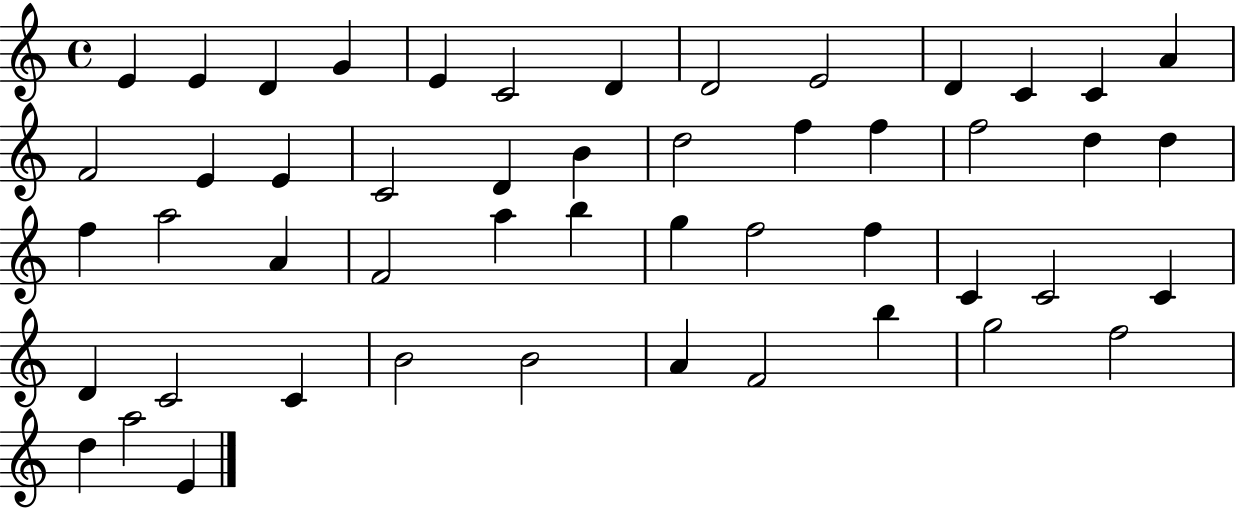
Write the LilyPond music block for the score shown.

{
  \clef treble
  \time 4/4
  \defaultTimeSignature
  \key c \major
  e'4 e'4 d'4 g'4 | e'4 c'2 d'4 | d'2 e'2 | d'4 c'4 c'4 a'4 | \break f'2 e'4 e'4 | c'2 d'4 b'4 | d''2 f''4 f''4 | f''2 d''4 d''4 | \break f''4 a''2 a'4 | f'2 a''4 b''4 | g''4 f''2 f''4 | c'4 c'2 c'4 | \break d'4 c'2 c'4 | b'2 b'2 | a'4 f'2 b''4 | g''2 f''2 | \break d''4 a''2 e'4 | \bar "|."
}